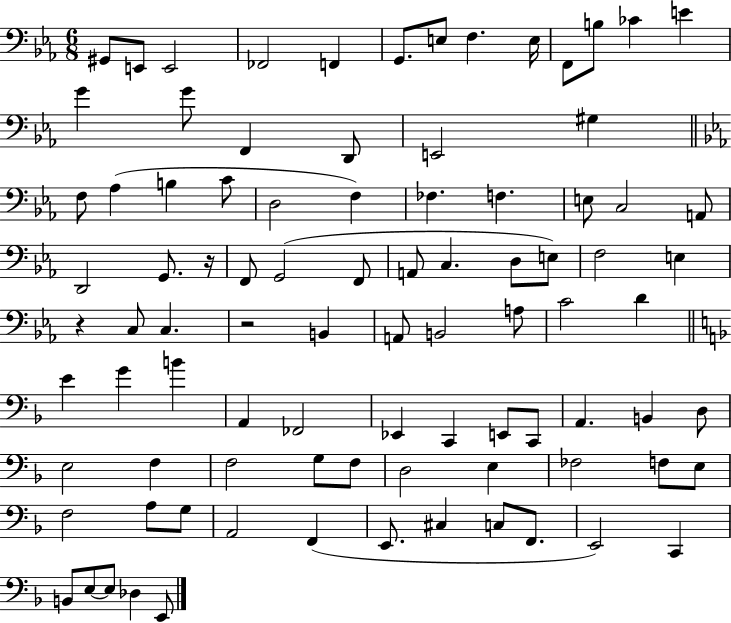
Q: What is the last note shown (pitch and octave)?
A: E2